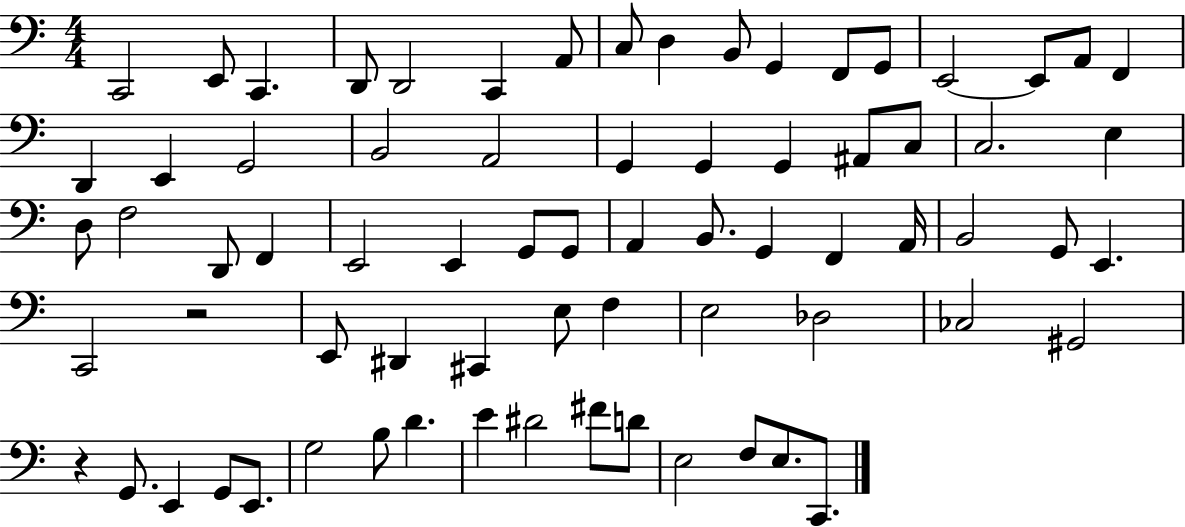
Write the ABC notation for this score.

X:1
T:
M:4/4
L:1/8
K:C clef=bass
C,,4 E,, C,,3 | D,, D,,4 C,,2 A,, | C, D,2 B,, G,,2 F,, G,, | E,,4- E,, A,, F,,2 |
D,,2 E,,2 G,,4 | B,,4 A,,4 | G,,2 G,,2 G,,2 ^A,, C, | C,6 E,2 |
D, F,4 D,, F,,2 | E,,4 E,,2 G,, G,, | A,,2 B,,3/2 G,,2 F,,2 A,,/2 | B,,4 G,, E,,3 |
C,,4 z4 | E,, ^D,,2 ^C,,2 E, F,2 | E,4 _D,4 | _C,4 ^G,,4 |
z2 G,,3/2 E,,2 G,, E,,3/2 | G,4 B, D3 | E2 ^D4 ^F =D | E,4 F, E,3/2 C,,3/2 |]